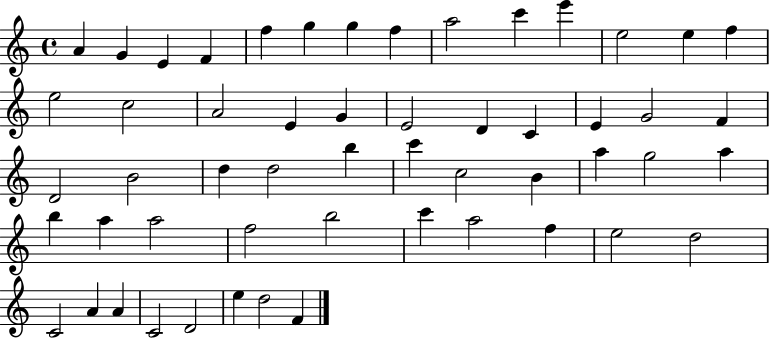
A4/q G4/q E4/q F4/q F5/q G5/q G5/q F5/q A5/h C6/q E6/q E5/h E5/q F5/q E5/h C5/h A4/h E4/q G4/q E4/h D4/q C4/q E4/q G4/h F4/q D4/h B4/h D5/q D5/h B5/q C6/q C5/h B4/q A5/q G5/h A5/q B5/q A5/q A5/h F5/h B5/h C6/q A5/h F5/q E5/h D5/h C4/h A4/q A4/q C4/h D4/h E5/q D5/h F4/q